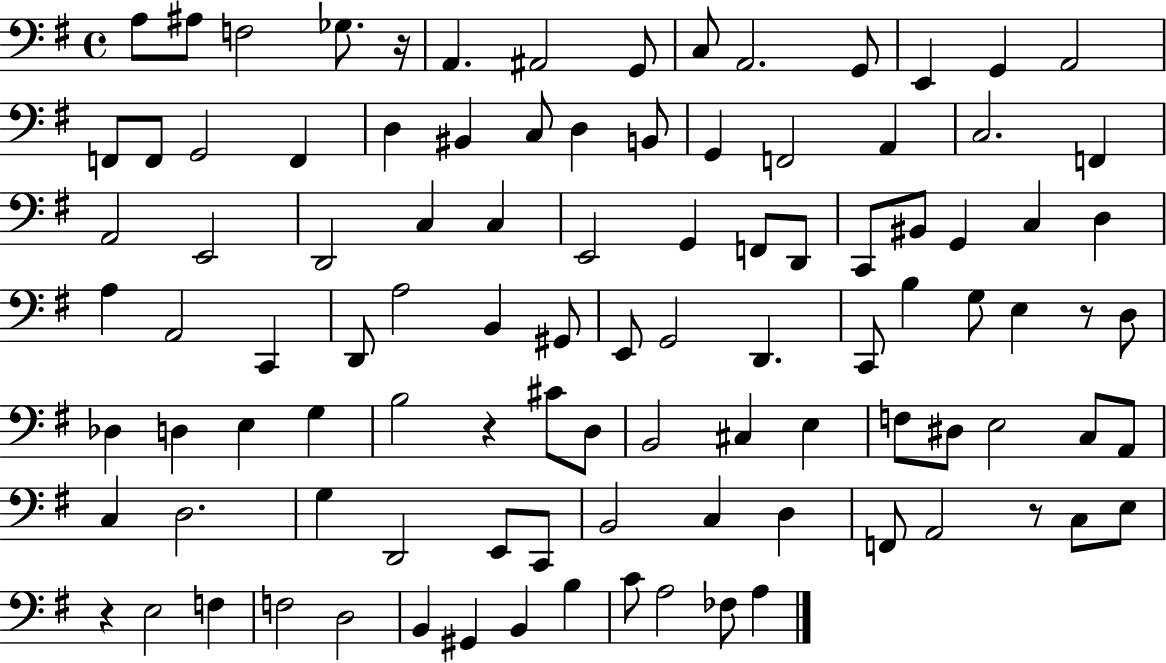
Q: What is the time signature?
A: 4/4